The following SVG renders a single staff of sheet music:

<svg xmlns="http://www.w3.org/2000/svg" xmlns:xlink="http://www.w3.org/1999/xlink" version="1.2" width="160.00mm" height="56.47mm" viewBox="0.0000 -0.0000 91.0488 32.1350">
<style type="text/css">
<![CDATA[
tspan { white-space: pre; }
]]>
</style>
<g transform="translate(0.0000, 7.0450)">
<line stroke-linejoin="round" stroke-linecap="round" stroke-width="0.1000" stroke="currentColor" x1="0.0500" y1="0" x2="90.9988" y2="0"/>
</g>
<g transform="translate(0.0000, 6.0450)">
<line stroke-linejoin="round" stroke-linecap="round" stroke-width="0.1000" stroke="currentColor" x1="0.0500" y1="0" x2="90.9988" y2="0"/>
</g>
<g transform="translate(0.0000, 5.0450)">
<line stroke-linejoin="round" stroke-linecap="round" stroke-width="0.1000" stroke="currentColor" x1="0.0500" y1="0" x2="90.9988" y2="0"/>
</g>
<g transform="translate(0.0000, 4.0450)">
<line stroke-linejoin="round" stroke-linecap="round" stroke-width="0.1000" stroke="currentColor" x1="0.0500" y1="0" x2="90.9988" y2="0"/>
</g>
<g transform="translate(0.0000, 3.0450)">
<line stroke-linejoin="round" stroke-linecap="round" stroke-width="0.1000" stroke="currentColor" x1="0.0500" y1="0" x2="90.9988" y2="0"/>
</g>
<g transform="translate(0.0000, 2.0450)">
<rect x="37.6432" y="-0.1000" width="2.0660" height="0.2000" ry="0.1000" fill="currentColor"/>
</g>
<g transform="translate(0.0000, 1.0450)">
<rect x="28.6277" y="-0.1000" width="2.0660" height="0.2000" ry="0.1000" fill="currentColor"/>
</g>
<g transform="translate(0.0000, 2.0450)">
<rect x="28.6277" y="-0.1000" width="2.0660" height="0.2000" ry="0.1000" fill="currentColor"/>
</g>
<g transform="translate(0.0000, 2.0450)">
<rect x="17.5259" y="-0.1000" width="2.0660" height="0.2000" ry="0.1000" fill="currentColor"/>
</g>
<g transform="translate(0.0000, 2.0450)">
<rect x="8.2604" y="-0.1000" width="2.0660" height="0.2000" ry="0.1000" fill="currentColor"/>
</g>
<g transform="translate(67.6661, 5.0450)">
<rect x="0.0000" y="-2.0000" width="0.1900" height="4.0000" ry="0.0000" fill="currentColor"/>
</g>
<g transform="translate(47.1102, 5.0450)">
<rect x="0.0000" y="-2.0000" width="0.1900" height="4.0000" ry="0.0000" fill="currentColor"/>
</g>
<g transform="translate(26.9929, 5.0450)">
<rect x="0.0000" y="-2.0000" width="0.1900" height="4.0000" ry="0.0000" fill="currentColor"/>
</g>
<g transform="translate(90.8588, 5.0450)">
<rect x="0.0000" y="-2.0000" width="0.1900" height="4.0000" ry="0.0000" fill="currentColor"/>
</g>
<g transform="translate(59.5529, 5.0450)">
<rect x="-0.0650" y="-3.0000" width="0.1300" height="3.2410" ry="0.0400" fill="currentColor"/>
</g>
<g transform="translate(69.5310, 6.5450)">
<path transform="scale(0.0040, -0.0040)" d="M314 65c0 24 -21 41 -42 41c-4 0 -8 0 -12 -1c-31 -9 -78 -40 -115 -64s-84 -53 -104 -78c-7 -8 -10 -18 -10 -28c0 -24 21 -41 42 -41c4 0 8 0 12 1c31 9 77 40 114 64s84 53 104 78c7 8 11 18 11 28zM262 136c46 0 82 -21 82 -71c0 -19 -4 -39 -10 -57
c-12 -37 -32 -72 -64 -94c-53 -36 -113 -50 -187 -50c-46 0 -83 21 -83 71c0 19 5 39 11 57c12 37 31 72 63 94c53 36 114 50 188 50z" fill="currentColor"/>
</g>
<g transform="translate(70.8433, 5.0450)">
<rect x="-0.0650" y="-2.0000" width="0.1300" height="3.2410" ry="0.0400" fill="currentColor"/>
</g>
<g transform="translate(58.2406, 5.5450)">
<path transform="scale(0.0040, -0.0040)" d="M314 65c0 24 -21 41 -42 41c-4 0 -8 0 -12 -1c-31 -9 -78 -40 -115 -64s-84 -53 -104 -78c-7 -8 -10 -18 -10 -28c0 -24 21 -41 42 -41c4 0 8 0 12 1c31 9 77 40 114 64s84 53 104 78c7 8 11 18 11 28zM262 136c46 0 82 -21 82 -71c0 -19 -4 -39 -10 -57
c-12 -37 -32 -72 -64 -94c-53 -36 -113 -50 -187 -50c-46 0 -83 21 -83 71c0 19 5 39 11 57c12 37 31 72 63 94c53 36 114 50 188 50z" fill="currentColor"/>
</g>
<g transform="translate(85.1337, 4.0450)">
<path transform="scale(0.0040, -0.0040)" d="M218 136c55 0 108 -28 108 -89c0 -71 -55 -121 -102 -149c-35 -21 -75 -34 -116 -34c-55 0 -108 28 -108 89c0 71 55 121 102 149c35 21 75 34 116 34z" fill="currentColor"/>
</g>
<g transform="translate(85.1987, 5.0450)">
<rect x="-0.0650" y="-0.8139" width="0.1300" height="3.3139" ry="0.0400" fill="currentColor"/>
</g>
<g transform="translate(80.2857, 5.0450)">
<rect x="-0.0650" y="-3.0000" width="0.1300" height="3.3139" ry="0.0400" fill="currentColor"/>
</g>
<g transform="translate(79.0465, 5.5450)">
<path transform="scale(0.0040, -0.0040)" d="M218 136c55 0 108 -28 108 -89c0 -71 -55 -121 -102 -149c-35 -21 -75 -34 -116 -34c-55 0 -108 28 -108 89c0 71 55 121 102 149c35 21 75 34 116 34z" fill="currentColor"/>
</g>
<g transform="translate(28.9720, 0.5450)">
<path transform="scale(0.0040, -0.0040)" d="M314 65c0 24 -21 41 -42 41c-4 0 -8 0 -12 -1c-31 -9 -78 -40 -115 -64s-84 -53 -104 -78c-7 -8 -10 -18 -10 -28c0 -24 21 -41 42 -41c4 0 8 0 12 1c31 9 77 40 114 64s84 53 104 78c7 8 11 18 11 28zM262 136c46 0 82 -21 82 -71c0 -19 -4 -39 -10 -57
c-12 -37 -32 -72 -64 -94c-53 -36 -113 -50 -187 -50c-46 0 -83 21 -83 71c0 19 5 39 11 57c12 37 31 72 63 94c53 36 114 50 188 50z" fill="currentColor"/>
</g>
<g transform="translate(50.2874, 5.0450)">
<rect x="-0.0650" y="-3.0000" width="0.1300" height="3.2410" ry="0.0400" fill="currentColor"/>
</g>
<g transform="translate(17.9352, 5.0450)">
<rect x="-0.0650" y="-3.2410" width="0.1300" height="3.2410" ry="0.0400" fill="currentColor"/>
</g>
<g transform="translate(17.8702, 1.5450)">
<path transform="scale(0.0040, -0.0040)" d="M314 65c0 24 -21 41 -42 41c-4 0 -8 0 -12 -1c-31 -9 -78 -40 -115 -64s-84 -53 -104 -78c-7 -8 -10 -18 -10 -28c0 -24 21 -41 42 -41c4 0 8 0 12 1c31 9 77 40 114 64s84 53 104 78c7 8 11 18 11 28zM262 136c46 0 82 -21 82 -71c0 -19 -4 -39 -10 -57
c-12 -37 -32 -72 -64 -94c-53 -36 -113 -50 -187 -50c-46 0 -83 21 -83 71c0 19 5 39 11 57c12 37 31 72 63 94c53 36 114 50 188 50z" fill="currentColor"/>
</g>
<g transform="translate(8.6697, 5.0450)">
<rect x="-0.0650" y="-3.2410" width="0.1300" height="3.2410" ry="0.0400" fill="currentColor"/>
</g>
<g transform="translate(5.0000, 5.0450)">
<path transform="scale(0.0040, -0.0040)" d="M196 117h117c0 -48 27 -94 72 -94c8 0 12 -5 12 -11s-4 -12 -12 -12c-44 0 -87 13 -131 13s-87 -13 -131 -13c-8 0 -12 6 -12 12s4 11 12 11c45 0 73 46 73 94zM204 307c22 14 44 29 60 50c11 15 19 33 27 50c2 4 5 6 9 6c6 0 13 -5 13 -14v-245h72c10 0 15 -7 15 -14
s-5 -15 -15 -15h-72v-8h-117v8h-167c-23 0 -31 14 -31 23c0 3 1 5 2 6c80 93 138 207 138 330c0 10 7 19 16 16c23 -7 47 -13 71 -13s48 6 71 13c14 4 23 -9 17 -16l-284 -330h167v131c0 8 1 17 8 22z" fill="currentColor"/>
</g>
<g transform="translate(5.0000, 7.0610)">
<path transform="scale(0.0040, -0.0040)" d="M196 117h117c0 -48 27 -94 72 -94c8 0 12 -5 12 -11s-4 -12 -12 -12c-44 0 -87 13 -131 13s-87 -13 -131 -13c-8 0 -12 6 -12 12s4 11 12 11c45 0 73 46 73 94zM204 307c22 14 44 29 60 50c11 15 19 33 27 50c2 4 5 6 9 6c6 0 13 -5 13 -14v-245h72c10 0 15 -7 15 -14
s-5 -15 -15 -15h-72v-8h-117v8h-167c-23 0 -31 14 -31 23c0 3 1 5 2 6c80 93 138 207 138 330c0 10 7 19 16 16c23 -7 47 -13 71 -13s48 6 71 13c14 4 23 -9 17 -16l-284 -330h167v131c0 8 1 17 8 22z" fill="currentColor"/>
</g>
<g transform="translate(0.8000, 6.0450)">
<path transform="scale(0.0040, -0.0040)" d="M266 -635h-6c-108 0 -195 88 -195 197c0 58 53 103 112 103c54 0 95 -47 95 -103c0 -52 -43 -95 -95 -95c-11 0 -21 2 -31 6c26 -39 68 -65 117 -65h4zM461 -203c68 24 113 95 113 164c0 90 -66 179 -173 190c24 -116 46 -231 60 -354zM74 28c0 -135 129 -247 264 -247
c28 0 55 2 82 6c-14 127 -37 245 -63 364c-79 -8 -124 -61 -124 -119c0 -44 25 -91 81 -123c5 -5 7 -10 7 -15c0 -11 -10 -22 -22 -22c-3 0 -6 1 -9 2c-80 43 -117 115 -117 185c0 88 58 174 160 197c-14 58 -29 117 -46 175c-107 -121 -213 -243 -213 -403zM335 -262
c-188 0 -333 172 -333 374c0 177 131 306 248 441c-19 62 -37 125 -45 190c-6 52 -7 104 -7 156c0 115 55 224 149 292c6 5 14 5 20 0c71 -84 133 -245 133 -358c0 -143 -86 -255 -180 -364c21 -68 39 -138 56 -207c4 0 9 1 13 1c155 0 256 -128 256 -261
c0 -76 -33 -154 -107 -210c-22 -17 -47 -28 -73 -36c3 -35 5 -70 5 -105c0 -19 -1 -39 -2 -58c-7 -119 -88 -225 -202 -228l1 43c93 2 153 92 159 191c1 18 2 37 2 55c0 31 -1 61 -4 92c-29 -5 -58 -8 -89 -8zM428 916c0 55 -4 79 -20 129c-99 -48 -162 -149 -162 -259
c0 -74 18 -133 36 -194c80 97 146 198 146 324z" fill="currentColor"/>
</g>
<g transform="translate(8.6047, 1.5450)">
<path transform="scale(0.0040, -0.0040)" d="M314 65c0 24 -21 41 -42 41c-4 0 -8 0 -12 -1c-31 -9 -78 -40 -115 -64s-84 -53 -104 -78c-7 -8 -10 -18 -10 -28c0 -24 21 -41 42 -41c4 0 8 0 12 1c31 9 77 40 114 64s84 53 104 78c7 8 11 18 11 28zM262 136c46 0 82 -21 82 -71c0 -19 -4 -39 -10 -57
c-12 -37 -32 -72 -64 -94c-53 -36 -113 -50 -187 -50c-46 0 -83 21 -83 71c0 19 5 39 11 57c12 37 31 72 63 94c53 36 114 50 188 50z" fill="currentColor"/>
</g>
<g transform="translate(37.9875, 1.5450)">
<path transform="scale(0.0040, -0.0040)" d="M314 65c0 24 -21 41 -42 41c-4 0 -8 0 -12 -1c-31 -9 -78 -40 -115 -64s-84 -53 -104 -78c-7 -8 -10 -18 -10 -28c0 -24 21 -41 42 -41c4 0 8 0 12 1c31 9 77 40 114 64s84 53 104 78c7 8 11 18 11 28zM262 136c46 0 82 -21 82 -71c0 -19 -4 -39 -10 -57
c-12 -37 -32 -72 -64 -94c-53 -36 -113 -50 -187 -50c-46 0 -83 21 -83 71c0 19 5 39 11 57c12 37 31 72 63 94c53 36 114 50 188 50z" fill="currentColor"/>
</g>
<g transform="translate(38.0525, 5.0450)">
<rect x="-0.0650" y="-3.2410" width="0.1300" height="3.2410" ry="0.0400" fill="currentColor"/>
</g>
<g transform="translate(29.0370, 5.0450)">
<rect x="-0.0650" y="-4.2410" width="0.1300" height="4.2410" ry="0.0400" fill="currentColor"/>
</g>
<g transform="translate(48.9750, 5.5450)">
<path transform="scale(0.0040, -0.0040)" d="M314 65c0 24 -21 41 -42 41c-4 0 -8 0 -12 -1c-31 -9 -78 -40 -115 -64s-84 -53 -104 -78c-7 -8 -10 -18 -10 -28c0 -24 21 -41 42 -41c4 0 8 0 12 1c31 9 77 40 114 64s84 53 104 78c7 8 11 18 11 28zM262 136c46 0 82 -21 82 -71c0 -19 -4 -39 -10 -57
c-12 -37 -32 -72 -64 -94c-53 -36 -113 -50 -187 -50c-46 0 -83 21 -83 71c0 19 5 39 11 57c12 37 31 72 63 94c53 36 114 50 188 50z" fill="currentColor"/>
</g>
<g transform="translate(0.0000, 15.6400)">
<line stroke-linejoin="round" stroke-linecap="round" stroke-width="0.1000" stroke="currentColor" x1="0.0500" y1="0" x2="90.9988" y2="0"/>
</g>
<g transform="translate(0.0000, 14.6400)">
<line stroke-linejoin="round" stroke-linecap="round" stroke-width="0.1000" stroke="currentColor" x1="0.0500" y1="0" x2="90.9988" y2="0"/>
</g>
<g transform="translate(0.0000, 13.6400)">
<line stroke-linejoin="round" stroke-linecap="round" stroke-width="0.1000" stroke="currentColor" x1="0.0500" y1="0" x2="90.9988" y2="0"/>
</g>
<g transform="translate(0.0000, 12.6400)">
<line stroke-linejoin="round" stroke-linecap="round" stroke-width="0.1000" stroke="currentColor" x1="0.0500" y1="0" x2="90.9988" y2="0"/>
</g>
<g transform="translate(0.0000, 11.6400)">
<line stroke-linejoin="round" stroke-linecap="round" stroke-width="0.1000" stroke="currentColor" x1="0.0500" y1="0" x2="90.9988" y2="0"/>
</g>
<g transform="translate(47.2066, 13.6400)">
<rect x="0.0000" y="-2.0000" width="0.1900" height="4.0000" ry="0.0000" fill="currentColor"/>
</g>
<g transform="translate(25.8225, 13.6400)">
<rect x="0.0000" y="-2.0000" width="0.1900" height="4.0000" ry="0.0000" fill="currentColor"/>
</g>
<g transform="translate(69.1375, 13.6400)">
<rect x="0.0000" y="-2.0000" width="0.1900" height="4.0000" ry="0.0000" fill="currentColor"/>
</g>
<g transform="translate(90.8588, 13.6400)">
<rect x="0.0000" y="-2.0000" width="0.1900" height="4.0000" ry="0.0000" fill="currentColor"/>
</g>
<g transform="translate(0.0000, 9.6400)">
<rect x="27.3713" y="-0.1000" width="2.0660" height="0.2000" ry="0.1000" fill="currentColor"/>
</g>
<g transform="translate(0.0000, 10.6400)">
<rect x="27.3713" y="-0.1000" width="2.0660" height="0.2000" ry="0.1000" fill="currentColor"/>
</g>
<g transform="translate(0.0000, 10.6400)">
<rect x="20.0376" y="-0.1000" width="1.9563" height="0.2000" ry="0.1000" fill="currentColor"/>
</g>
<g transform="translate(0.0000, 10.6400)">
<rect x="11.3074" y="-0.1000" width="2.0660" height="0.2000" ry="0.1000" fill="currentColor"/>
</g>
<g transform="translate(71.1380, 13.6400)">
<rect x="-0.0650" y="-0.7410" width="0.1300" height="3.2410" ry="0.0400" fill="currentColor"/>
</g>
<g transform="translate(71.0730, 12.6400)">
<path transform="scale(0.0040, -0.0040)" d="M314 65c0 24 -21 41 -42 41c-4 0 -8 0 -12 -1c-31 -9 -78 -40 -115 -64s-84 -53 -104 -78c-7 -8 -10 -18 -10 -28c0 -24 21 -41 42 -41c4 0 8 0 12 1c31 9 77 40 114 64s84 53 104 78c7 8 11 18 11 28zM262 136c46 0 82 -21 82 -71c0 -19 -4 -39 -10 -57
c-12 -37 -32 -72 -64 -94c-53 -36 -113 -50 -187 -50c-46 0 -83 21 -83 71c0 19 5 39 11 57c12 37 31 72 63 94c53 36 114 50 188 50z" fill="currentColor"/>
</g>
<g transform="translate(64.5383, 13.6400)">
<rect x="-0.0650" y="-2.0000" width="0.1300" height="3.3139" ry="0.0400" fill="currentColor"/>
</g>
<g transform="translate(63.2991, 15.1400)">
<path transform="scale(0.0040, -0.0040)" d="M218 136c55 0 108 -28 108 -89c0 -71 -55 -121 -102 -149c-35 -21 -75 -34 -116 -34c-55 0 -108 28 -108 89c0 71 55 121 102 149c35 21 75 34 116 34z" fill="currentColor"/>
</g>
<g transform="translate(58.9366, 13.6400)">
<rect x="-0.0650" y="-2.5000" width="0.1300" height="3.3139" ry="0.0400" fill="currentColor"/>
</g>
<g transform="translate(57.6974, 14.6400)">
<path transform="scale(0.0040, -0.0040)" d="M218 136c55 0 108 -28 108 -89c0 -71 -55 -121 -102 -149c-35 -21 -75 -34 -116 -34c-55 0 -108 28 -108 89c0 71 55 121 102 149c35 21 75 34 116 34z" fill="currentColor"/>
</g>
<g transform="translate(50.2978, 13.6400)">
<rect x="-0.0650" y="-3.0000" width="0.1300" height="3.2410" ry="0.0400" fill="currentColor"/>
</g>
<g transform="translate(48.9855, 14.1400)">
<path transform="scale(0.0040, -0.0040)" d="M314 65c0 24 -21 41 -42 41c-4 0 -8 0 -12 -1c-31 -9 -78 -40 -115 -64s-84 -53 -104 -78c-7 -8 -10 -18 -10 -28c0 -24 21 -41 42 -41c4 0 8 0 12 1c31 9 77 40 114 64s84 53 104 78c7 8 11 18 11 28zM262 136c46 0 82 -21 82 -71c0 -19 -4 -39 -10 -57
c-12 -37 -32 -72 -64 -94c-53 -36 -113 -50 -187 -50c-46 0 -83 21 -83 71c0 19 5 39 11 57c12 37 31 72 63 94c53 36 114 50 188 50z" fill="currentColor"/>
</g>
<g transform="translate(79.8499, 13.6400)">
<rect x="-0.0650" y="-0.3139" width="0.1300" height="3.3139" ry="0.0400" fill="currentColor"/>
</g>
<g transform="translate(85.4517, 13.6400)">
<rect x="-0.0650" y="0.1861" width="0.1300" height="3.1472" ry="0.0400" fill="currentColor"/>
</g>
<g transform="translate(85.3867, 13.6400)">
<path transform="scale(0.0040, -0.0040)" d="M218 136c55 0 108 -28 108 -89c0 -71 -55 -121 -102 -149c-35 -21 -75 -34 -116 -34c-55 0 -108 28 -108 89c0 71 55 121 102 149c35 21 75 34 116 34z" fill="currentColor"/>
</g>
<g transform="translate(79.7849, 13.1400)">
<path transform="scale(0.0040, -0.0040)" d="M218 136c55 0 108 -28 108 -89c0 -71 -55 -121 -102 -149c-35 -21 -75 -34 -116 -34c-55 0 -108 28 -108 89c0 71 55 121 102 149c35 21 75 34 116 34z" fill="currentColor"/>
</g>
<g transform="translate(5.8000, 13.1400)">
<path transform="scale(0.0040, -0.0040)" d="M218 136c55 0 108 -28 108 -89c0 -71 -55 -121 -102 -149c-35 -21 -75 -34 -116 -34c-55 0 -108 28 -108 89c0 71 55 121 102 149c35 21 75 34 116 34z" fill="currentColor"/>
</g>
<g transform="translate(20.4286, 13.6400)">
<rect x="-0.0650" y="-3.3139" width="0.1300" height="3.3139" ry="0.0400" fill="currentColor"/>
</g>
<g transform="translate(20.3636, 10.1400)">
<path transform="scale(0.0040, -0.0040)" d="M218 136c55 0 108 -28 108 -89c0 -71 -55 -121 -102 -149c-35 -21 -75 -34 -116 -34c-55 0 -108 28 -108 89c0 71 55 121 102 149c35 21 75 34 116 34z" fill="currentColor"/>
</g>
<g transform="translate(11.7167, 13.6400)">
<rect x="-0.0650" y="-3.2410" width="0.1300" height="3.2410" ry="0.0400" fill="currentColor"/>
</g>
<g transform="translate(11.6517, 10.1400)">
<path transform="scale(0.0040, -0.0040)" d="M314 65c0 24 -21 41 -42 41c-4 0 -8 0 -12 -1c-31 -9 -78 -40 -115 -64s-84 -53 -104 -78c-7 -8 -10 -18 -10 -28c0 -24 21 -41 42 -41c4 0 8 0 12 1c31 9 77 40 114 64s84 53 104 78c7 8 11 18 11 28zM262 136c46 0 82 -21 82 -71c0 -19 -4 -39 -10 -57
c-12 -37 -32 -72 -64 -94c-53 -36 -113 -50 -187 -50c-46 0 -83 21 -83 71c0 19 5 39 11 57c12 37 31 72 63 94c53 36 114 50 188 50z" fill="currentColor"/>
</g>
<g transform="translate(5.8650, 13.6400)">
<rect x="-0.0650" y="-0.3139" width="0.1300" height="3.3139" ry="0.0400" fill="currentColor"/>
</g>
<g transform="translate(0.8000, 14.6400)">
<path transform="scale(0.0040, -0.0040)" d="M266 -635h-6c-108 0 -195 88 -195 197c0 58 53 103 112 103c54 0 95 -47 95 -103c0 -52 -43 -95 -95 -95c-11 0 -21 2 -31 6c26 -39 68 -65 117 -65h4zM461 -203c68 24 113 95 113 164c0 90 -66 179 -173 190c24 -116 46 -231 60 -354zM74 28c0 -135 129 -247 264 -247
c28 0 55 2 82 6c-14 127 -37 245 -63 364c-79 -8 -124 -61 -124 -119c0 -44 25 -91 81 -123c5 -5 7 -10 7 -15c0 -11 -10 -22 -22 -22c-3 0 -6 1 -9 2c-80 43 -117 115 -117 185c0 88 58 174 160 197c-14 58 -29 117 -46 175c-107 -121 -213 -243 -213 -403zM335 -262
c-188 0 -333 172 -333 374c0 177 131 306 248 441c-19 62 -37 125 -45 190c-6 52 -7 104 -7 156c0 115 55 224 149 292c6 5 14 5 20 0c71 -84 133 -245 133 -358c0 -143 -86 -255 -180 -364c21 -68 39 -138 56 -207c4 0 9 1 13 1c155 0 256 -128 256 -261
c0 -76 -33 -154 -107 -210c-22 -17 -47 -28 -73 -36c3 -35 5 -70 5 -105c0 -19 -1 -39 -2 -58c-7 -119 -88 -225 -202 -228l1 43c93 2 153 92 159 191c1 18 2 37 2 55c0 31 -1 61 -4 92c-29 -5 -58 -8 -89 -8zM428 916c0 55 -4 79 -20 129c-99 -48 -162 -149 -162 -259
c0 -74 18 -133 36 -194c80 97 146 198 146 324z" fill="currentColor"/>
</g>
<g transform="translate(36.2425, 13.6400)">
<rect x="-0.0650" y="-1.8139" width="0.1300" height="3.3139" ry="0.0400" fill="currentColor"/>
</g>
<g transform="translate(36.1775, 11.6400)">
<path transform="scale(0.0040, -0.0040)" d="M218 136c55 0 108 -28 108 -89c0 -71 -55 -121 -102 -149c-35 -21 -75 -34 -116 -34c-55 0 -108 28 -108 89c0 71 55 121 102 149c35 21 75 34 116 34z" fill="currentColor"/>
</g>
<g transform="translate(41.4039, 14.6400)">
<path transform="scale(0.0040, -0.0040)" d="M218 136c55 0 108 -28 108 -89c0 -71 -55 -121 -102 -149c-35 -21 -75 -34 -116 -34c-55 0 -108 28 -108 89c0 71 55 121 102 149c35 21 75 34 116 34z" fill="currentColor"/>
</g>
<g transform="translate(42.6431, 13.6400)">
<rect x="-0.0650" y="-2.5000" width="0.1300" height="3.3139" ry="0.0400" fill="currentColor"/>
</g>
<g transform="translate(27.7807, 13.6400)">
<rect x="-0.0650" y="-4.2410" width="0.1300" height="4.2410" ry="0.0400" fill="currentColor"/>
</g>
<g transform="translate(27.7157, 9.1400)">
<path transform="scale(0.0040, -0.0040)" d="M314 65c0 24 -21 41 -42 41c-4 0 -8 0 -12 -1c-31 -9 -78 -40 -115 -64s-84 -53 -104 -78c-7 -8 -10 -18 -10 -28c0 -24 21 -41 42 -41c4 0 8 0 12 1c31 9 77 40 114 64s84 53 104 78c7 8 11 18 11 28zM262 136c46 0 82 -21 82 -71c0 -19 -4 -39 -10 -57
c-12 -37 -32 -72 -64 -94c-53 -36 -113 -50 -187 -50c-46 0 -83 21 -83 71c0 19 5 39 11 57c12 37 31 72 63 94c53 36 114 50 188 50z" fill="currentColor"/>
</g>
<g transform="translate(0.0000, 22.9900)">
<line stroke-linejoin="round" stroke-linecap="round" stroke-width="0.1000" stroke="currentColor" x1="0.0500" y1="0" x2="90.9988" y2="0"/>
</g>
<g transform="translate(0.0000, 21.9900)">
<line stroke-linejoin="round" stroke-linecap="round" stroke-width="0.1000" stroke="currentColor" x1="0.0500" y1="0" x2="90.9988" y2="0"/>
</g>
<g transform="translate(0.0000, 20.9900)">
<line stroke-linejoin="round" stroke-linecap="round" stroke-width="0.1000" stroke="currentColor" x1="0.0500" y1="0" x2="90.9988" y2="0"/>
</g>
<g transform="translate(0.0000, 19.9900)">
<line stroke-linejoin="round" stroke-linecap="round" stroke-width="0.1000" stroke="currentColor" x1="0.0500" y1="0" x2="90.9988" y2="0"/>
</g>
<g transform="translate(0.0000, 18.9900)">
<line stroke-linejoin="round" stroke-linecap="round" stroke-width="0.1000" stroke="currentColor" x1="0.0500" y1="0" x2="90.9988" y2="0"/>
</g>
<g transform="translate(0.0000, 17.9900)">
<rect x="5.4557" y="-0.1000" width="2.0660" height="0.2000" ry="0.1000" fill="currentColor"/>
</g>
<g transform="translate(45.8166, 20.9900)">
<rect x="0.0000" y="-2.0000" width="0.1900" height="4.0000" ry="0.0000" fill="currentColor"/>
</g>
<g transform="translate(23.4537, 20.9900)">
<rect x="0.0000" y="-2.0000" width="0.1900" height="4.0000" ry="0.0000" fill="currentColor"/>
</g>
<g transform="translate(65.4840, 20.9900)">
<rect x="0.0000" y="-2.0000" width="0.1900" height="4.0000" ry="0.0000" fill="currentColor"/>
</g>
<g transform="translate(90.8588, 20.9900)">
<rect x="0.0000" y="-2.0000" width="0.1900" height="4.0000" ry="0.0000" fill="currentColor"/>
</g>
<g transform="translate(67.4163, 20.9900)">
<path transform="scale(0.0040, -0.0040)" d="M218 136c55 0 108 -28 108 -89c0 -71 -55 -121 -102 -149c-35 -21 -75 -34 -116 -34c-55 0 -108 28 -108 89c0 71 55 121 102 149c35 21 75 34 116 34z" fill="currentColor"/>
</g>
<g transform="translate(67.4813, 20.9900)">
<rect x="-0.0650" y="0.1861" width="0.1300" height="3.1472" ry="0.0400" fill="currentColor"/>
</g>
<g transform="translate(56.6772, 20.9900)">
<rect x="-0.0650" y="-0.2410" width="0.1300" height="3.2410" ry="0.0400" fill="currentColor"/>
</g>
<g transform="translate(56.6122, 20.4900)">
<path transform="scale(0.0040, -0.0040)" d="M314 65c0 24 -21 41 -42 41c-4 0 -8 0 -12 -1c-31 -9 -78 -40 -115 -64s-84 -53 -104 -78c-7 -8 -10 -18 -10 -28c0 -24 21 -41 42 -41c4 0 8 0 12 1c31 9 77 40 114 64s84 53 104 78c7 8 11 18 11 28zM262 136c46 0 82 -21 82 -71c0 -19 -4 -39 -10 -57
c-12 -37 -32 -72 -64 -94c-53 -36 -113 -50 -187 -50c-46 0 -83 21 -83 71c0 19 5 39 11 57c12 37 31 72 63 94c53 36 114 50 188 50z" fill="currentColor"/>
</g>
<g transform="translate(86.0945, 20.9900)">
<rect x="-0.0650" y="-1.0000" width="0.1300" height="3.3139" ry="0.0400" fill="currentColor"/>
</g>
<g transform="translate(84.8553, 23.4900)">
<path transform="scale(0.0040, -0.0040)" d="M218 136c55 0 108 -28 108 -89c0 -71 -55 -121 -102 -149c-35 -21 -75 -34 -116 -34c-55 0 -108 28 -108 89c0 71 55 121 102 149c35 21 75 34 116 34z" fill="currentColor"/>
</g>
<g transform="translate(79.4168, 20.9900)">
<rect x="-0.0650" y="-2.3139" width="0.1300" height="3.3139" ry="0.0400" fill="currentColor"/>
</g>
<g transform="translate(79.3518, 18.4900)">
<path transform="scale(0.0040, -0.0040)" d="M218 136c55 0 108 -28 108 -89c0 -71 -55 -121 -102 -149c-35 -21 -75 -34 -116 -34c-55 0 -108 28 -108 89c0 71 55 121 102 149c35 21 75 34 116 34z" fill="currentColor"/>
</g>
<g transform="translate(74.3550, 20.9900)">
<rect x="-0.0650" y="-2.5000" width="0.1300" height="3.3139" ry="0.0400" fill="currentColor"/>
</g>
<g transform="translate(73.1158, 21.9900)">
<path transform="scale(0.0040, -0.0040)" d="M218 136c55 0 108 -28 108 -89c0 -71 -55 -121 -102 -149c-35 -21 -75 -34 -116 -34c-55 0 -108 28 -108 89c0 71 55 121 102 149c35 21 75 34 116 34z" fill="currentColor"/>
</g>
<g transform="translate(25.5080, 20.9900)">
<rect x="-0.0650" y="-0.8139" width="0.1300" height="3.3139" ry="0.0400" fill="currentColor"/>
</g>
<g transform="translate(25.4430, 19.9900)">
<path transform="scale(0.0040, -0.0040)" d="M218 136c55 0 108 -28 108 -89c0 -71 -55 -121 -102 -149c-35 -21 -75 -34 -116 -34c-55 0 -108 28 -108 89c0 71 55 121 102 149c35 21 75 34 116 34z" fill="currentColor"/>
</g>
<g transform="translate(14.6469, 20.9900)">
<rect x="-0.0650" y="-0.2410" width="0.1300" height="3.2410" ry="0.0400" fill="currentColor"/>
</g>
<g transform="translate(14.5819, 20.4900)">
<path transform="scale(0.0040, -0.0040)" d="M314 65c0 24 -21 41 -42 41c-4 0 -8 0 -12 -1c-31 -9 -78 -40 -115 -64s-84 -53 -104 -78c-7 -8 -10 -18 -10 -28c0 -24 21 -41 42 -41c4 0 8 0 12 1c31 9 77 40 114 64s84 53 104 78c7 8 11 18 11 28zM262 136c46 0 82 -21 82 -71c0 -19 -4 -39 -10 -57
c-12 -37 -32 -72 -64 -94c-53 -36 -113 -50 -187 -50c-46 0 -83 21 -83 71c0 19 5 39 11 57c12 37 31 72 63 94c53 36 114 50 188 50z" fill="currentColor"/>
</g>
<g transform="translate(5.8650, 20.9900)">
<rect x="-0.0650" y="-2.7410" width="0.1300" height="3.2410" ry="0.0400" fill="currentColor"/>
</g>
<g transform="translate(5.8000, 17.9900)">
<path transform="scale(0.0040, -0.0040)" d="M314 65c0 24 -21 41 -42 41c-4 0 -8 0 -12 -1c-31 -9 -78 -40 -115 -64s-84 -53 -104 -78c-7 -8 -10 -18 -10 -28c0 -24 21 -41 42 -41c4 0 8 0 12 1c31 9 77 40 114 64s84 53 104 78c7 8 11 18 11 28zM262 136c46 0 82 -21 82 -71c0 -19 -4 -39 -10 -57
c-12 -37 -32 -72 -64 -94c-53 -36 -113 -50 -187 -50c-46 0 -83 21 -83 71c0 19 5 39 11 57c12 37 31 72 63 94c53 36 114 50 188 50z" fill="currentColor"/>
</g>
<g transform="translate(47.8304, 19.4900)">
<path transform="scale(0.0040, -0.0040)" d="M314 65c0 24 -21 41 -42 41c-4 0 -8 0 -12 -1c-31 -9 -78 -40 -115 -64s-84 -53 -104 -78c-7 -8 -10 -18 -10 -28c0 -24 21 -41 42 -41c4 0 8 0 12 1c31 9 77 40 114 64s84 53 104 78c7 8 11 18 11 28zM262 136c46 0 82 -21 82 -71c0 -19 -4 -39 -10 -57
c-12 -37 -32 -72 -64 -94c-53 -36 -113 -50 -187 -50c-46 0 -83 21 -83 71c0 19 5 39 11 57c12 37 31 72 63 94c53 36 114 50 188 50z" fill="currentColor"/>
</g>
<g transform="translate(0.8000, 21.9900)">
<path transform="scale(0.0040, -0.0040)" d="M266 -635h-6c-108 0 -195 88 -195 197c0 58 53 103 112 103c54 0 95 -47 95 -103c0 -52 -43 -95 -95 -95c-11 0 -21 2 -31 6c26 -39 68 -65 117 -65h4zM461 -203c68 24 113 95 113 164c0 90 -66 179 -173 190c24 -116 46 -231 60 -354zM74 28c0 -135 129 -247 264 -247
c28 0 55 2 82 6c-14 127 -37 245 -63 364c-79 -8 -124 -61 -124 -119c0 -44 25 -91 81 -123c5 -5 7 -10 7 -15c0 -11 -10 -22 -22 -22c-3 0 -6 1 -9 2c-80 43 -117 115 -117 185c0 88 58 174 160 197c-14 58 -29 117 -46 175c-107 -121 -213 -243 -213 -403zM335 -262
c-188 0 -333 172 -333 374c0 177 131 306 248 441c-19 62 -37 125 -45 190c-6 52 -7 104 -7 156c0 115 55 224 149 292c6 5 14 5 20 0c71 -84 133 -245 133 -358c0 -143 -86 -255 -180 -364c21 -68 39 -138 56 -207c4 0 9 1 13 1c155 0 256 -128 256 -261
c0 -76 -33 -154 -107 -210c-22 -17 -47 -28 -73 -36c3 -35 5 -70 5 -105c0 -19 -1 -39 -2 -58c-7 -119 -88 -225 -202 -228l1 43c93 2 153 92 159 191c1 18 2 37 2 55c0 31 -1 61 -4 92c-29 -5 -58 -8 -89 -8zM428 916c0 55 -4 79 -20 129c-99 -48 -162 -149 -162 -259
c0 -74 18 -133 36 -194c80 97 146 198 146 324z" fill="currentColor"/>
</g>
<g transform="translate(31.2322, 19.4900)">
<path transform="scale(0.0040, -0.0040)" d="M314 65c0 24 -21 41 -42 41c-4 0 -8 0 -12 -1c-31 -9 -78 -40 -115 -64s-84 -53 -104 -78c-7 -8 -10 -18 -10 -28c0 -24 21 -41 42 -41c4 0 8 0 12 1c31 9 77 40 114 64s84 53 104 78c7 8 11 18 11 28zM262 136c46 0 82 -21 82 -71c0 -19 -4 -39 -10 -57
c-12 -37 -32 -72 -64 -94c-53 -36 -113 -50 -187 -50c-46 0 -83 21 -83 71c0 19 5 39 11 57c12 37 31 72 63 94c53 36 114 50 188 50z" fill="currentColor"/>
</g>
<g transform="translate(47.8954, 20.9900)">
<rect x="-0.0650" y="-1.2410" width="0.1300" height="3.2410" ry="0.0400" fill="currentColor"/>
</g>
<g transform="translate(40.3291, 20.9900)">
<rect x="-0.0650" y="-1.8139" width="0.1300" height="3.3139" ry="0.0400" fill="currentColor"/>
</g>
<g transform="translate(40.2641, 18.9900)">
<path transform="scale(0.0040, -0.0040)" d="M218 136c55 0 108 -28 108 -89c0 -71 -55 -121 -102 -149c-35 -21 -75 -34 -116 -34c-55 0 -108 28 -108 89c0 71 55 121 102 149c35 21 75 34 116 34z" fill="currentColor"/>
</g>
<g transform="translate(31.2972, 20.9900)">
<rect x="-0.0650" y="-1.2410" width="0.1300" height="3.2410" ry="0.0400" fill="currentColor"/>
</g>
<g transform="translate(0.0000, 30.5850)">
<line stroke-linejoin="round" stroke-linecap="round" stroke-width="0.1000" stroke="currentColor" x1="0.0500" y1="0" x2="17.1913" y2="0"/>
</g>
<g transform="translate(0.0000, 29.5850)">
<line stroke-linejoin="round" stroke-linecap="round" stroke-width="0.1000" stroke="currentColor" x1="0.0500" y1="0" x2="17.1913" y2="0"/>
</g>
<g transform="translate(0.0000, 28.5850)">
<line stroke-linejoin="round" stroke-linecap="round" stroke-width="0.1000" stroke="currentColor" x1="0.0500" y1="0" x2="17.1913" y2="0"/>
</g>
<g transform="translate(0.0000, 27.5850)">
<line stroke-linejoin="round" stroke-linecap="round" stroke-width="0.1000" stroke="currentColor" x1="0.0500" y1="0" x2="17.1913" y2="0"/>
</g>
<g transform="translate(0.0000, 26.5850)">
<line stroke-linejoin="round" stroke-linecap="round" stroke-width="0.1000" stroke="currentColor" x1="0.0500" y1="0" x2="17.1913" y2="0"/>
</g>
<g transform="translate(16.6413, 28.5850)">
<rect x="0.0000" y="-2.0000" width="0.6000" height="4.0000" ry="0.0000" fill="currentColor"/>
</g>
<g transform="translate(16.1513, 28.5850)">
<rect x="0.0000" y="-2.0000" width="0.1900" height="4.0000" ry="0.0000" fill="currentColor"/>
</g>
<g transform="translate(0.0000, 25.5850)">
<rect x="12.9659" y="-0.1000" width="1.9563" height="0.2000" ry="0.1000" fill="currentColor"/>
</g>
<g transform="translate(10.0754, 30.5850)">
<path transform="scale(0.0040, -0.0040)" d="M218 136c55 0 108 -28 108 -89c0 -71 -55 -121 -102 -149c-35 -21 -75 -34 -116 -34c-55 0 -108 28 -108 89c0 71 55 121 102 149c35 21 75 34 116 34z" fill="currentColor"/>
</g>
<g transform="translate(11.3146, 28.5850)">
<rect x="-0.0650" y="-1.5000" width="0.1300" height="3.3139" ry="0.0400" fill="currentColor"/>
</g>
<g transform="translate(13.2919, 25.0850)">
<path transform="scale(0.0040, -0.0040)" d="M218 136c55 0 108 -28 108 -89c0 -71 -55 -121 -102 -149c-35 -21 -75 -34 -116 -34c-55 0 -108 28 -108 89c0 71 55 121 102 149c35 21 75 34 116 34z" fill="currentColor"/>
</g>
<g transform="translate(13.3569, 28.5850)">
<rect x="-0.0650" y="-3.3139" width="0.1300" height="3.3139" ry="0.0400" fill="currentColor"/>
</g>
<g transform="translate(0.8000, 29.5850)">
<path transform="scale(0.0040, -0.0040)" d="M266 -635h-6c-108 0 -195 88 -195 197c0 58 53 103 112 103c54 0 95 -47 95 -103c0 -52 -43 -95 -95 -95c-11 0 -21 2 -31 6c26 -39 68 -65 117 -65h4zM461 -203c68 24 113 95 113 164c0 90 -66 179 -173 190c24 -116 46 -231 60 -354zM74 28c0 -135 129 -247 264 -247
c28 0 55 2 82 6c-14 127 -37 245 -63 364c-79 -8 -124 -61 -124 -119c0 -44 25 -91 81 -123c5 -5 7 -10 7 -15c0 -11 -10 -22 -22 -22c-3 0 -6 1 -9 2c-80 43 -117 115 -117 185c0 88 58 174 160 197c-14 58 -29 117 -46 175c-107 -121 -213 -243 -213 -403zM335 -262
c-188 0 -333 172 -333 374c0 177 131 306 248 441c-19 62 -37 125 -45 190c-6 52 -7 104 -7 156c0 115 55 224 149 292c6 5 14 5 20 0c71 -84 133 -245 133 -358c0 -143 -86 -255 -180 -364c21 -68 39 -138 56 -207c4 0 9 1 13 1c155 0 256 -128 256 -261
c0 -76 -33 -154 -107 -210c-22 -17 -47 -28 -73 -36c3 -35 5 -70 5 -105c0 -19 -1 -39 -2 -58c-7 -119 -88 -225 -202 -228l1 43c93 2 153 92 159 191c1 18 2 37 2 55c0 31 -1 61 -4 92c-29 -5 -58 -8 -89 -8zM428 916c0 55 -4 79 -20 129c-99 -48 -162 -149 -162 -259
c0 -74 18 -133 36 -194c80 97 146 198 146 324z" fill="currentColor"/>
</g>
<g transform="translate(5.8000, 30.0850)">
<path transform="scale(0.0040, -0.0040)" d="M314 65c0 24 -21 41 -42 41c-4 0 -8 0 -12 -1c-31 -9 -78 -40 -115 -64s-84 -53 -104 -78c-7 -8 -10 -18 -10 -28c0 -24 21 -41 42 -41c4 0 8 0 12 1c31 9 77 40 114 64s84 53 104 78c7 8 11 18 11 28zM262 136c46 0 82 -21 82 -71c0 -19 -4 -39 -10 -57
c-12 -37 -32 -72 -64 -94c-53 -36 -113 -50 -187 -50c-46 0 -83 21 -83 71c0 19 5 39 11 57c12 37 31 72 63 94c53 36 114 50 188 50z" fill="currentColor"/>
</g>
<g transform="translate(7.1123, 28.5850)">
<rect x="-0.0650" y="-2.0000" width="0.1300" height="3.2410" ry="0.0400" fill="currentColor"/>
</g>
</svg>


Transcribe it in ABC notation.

X:1
T:
M:4/4
L:1/8
K:C
b4 b4 | d'4 b4 | A4 A4 | F4 A2 d2 |
c2 b4 b2 | d'4 f2 G2 | A4 G2 F2 | d4 c2 B2 |
a4 c4 | d2 e4 f2 | e4 c4 | B2 G2 g2 D2 |
F4 E2 b2 |]